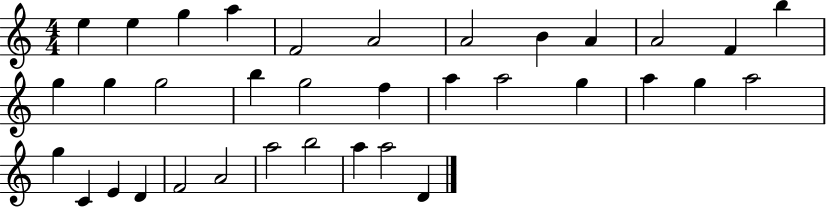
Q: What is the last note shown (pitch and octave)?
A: D4